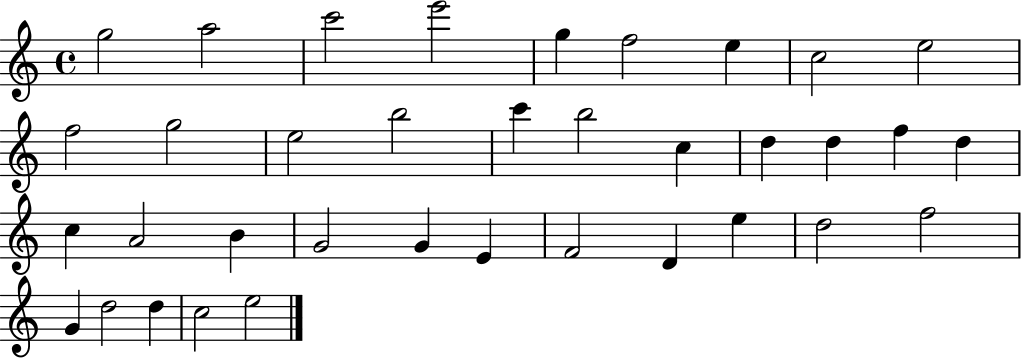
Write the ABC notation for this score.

X:1
T:
M:C
L:1/8
K:C
g4 a4 | c'4 e'4 | g2 f4 e2 | c4 e4 |
f4 g4 | e4 b4 | c'2 b4 c2 | d2 d2 f2 d2 |
c2 A4 B2 | G4 G2 E2 | F4 D2 e2 | d4 f4 |
G2 d4 d2 | c4 e4 |]